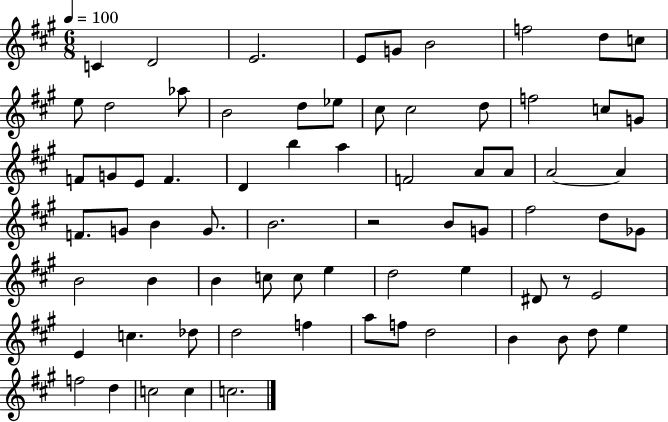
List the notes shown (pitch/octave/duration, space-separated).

C4/q D4/h E4/h. E4/e G4/e B4/h F5/h D5/e C5/e E5/e D5/h Ab5/e B4/h D5/e Eb5/e C#5/e C#5/h D5/e F5/h C5/e G4/e F4/e G4/e E4/e F4/q. D4/q B5/q A5/q F4/h A4/e A4/e A4/h A4/q F4/e. G4/e B4/q G4/e. B4/h. R/h B4/e G4/e F#5/h D5/e Gb4/e B4/h B4/q B4/q C5/e C5/e E5/q D5/h E5/q D#4/e R/e E4/h E4/q C5/q. Db5/e D5/h F5/q A5/e F5/e D5/h B4/q B4/e D5/e E5/q F5/h D5/q C5/h C5/q C5/h.